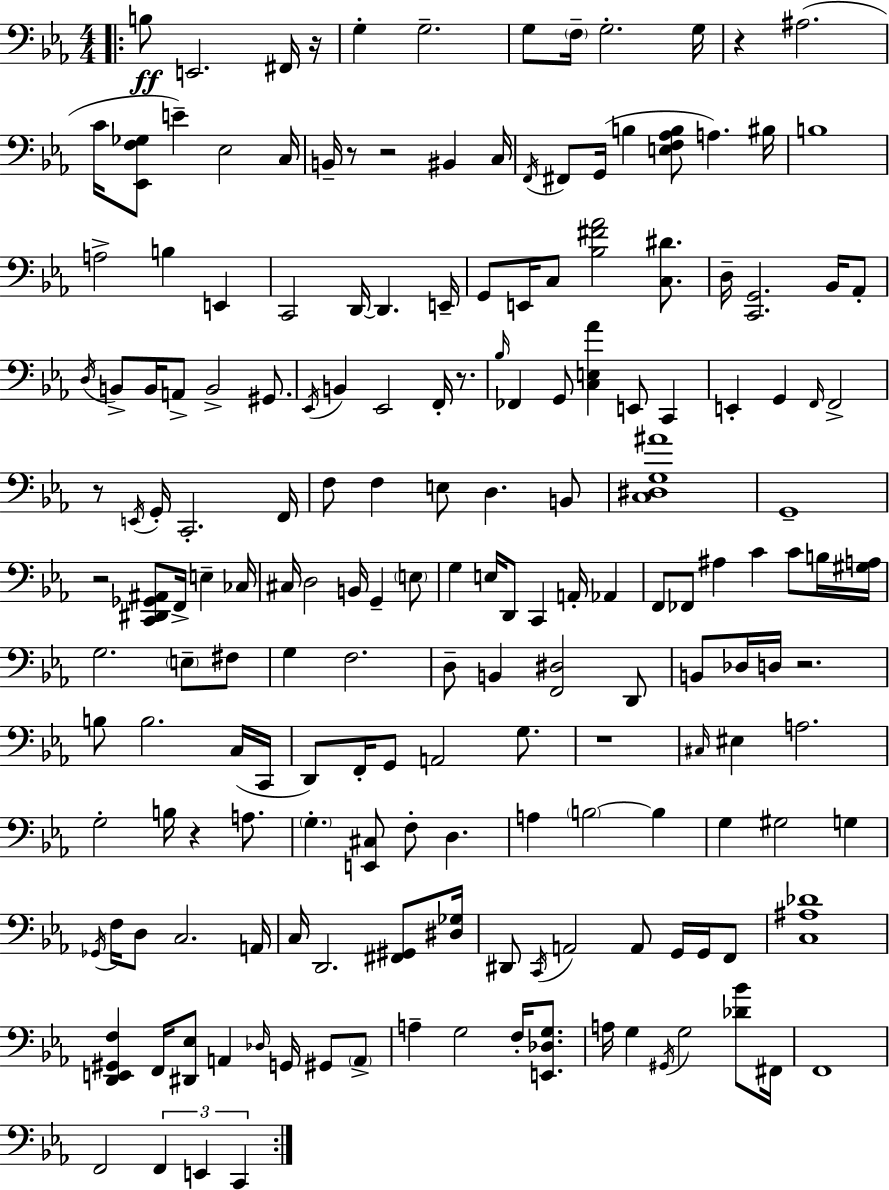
{
  \clef bass
  \numericTimeSignature
  \time 4/4
  \key c \minor
  \repeat volta 2 { \bar ".|:" b8\ff e,2. fis,16 r16 | g4-. g2.-- | g8 \parenthesize f16-- g2.-. g16 | r4 ais2.( | \break c'16 <ees, f ges>8 e'4--) ees2 c16 | b,16-- r8 r2 bis,4 c16 | \acciaccatura { f,16 } fis,8 g,16( b4 <e f aes b>8 a4.) bis16 | b1 | \break a2-> b4 e,4 | c,2 d,16~ d,4. e,16-- | g,8 e,16 c8 <bes fis' aes'>2 <c dis'>8. | d16-- <c, g,>2. bes,16 aes,8-. | \break \acciaccatura { d16 } b,8-> b,16 a,8-> b,2-> gis,8. | \acciaccatura { ees,16 } b,4 ees,2 f,16-. r8. | \grace { bes16 } fes,4 g,8 <c e aes'>4 e,8 c,4 | e,4-. g,4 \grace { f,16 } f,2-> | \break r8 \acciaccatura { e,16 } g,16-. c,2.-. f,16 | f8 f4 e8 d4. b,8 | <c dis g ais'>1 | g,1-- | \break r2 <c, dis, ges, ais,>8 f,16-> e4-- ces16 | cis16 d2 b,16 g,4-- \parenthesize e8 | g4 e16 d,8 c,4 a,16-. aes,4 | f,8 fes,8 ais4 c'4 c'8 b16 <gis a>16 | \break g2. \parenthesize e8-- fis8 | g4 f2. | d8-- b,4 <f, dis>2 d,8 | b,8 des16 d16 r2. | \break b8 b2. c16( c,16 | d,8) f,16-. g,8 a,2 g8. | r1 | \grace { cis16 } eis4 a2. | \break g2-. b16 r4 a8. | \parenthesize g4.-. <e, cis>8 f8-. d4. | a4 \parenthesize b2~ b4 | g4 gis2 g4 | \break \acciaccatura { ges,16 } f16 d8 c2. a,16 | c16 d,2. <fis, gis,>8 <dis ges>16 | dis,8 \acciaccatura { c,16 } a,2 a,8 g,16 g,16 f,8 | <c ais des'>1 | \break <d, e, gis, f>4 f,16 <dis, ees>8 a,4 \grace { des16 } g,16 gis,8 \parenthesize a,8-> | a4-- g2 f16-. <e, des g>8. | a16 g4 \acciaccatura { gis,16 } g2 <des' bes'>8 fis,16 | f,1 | \break f,2 \tuplet 3/2 { f,4 e,4 c,4 } | }
}